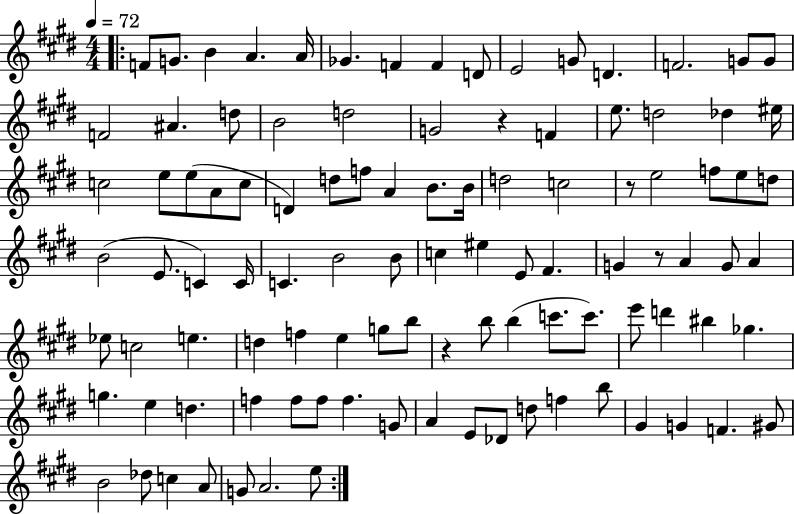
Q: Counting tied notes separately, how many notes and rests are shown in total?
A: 103